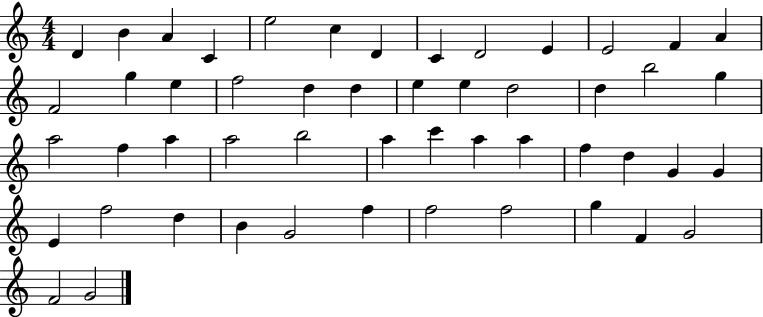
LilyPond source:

{
  \clef treble
  \numericTimeSignature
  \time 4/4
  \key c \major
  d'4 b'4 a'4 c'4 | e''2 c''4 d'4 | c'4 d'2 e'4 | e'2 f'4 a'4 | \break f'2 g''4 e''4 | f''2 d''4 d''4 | e''4 e''4 d''2 | d''4 b''2 g''4 | \break a''2 f''4 a''4 | a''2 b''2 | a''4 c'''4 a''4 a''4 | f''4 d''4 g'4 g'4 | \break e'4 f''2 d''4 | b'4 g'2 f''4 | f''2 f''2 | g''4 f'4 g'2 | \break f'2 g'2 | \bar "|."
}